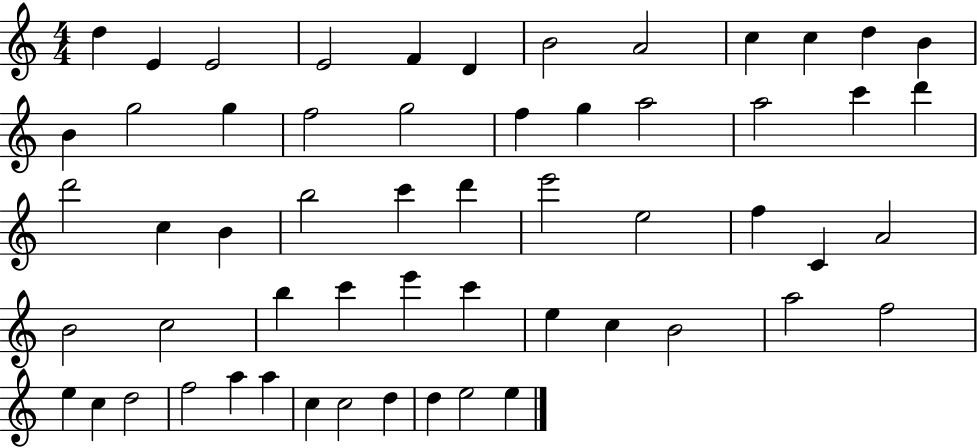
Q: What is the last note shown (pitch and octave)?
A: E5